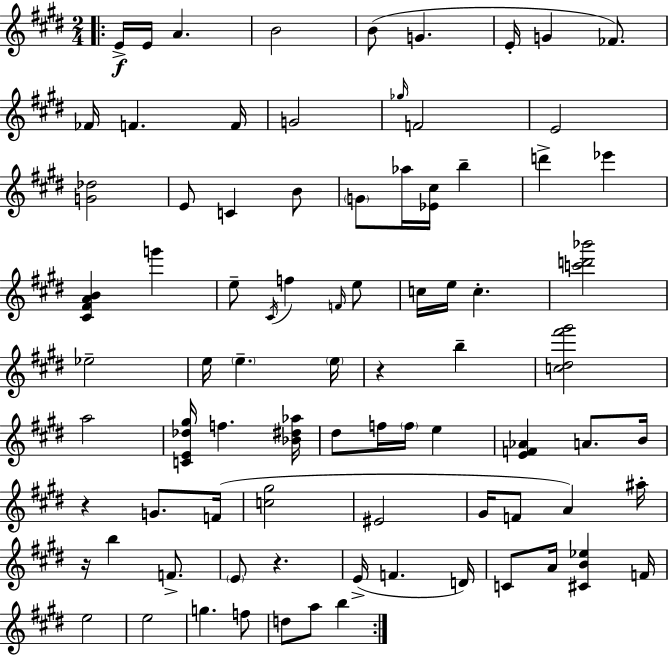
X:1
T:
M:2/4
L:1/8
K:E
|: !f!!accent!E/2 E/2 A3 | B4 | (B =G3 | .E/2 =G2 _F3/2) |
_F/2 =F3 =F/2 | =G4 | {_g/2} =F4 | E4 |
[=G_d]4 | E =C2 B | =G _a/2 [_Ec]/2 !tenuto!b2 | !accent!=d'2 _e'2 |
[CFAB]2 =g'2 | !tenuto!e {/C/2} =f2 {=F/2} e | =c/2 e/2 .=c3 | [=c'=d'_b']4 |
!tenuto!_e4 | e/2 !tenuto!e3 e/2 | z2 !tenuto!b2 | [=cdf'g']4 |
a4 | [=CE_dg]/2 =f3 [_B^d_a]/2 | d =f/2 =f/2 e2 | [E=F_A]2 =A3/2 B/2 |
z2 =G3/2 (=F/2 | [=cg]4 | ^E4 | G/2 =F A2) .^a/2 |
z/2 b2 !accent!=F3/2 | E z3 | (!accent!E/2 =F3 =D/2) | =C A/2 [^CB_e]2 =F/2 |
e4 | e4 | =g3 =f | =d a b2 :|